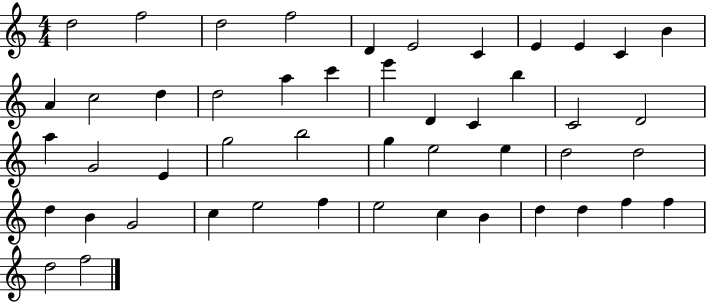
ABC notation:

X:1
T:
M:4/4
L:1/8
K:C
d4 f4 | d4 f4 | D2 E4 C2 | E2 E2 C2 B2 |
A2 c4 d2 | d4 a2 c'2 | e'2 D2 C2 b2 | C4 D4 |
a2 G4 E2 | g4 b4 | g2 e4 e2 | d4 d4 |
d2 B2 G4 | c2 e4 f2 | e4 c2 B2 | d2 d2 f2 f2 |
d4 f4 |]